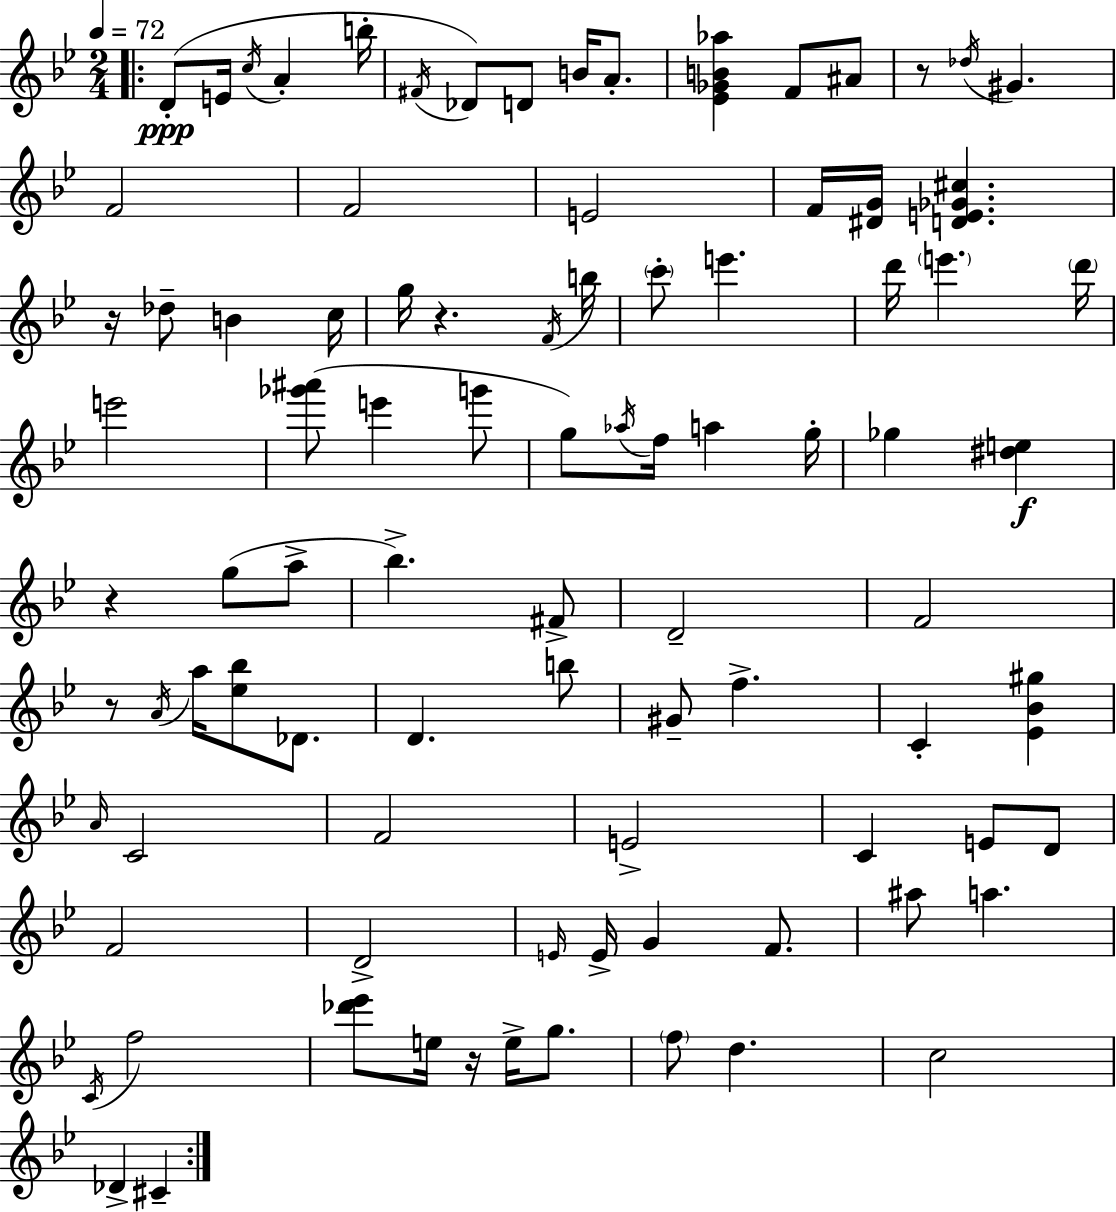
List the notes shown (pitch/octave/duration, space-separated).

D4/e E4/s {C5/s} A4/q B5/s {F#4/s} Db4/e D4/e B4/s A4/e. [Eb4,Gb4,B4,Ab5]/q F4/e A#4/e R/e {Db5/s} G#4/q. F4/h F4/h E4/h F4/s [D#4,G4]/s [D4,E4,Gb4,C#5]/q. R/s Db5/e B4/q C5/s G5/s R/q. {F4/s} B5/s C6/e E6/q. D6/s E6/q. D6/s E6/h [Gb6,A#6]/e E6/q G6/e G5/e {Ab5/s} F5/s A5/q G5/s Gb5/q [D#5,E5]/q R/q G5/e A5/e Bb5/q. F#4/e D4/h F4/h R/e {A4/s} A5/s [Eb5,Bb5]/e Db4/e. D4/q. B5/e G#4/e F5/q. C4/q [Eb4,Bb4,G#5]/q {A4/s} C4/h F4/h E4/h C4/q E4/e D4/e F4/h D4/h {E4/s} E4/s G4/q F4/e. A#5/e A5/q. {C4/s} F5/h [Db6,Eb6]/e E5/s R/s E5/s G5/e. F5/e D5/q. C5/h Db4/q C#4/q